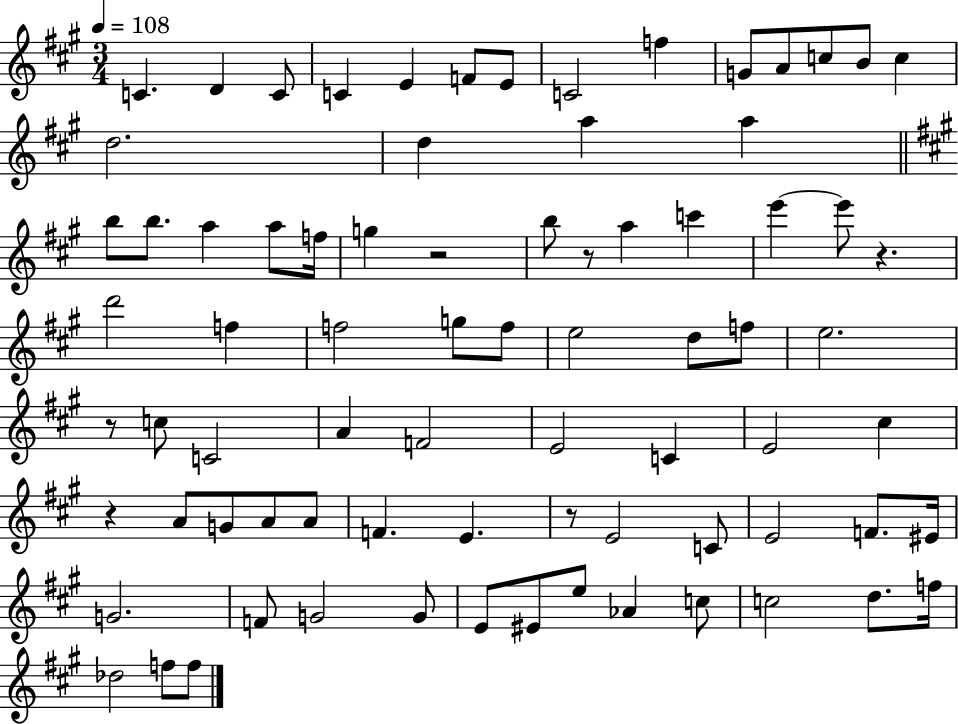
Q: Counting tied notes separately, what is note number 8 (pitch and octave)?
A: C4